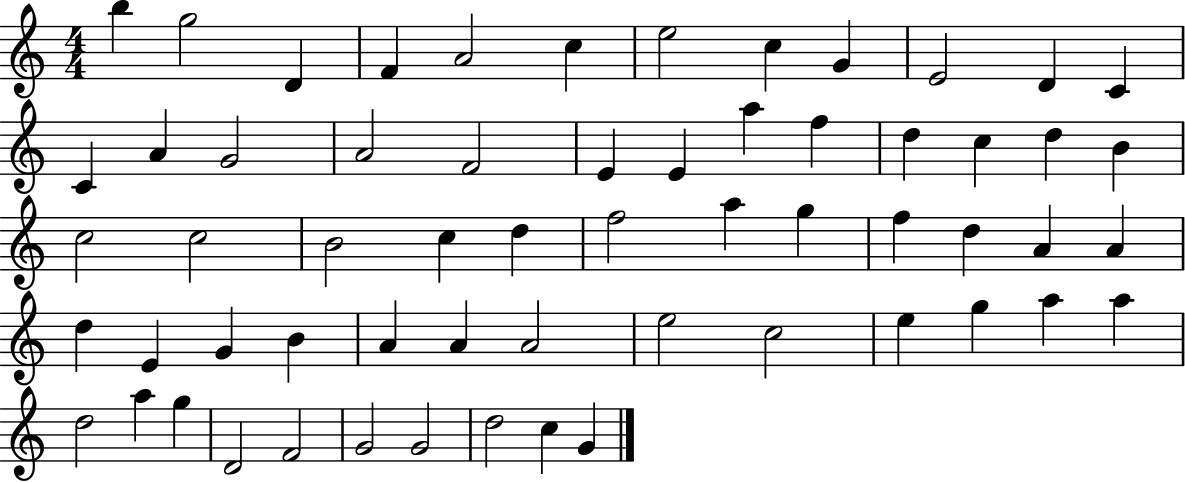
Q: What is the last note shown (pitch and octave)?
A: G4